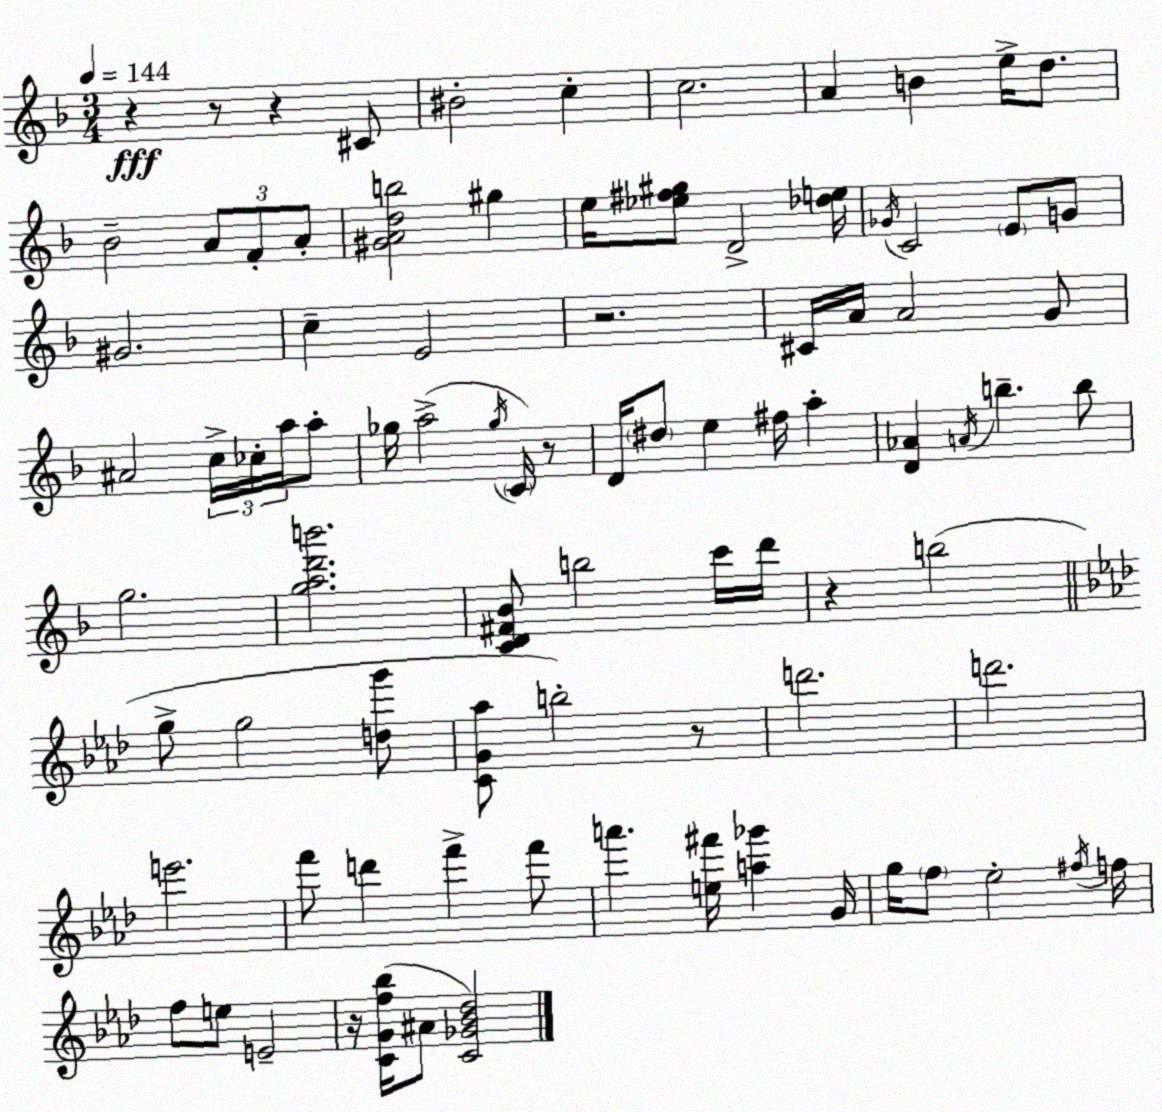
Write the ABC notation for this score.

X:1
T:
M:3/4
L:1/8
Q:1/4=144
K:Dm
!fff!z2 z z2 ^C | .^B4 .c2 | c6 | A2 =B2 !accent!e/2 d3/2 |
!tenuto!B4 (3A .F .A | [^GAd=b]4 ^g2 | e/2 [_e^f^g] !accent!D4 [_d=e]/2 | {/_G/2} C4 E =G |
^G6 | !tenuto!c2 E4 | z6 | ^C/2 A/2 A4 G |
^A4 (3!accent!c/2 ._c/2 =a/2 .=a | _g/2 (!accent!a4 {/_g/2} C/2) z | D/2 ^d e2 ^f/2 .a2 | [D_A]2 {/=A/2} !tenuto!=b3 =b |
g6 | [gad'=b']6 | [CD^FB] =b4 c'/2 d'/2 | z2 (=b4 ||
K:Fm
!accent!g g4 [=dg'] | [CGa] .=b4) z | =d'6 | =d'6 |
=e'6 | f' =d'2 !accent!f'2 f' | =a'3 [=e^f']/2 [=a_g']2 =G/2 | g/2 f .e4 {/^f/2} =f/2 |
f =e !tenuto!=E4 | z/2 ([CGfb]/2 ^A [C_GBd]4) |]